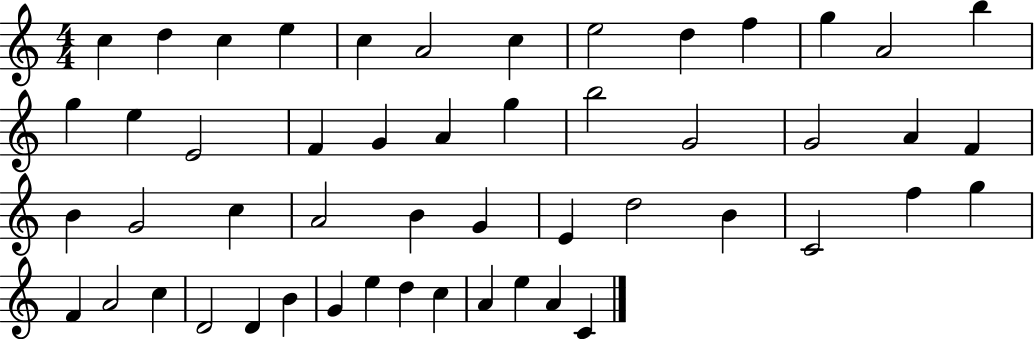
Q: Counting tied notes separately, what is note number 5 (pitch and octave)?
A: C5